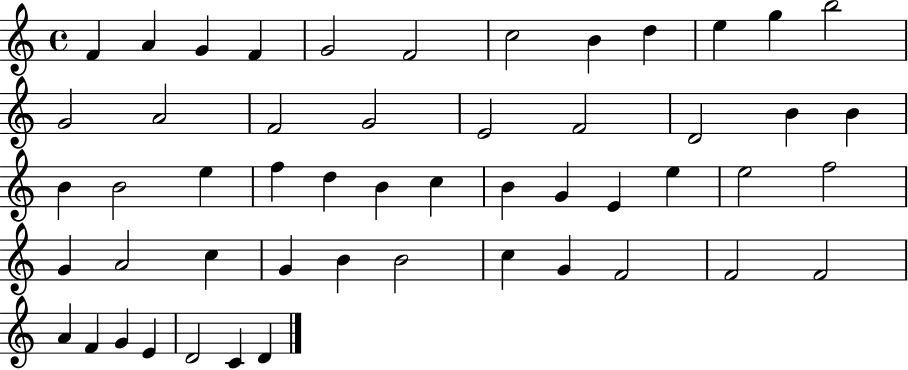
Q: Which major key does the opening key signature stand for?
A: C major